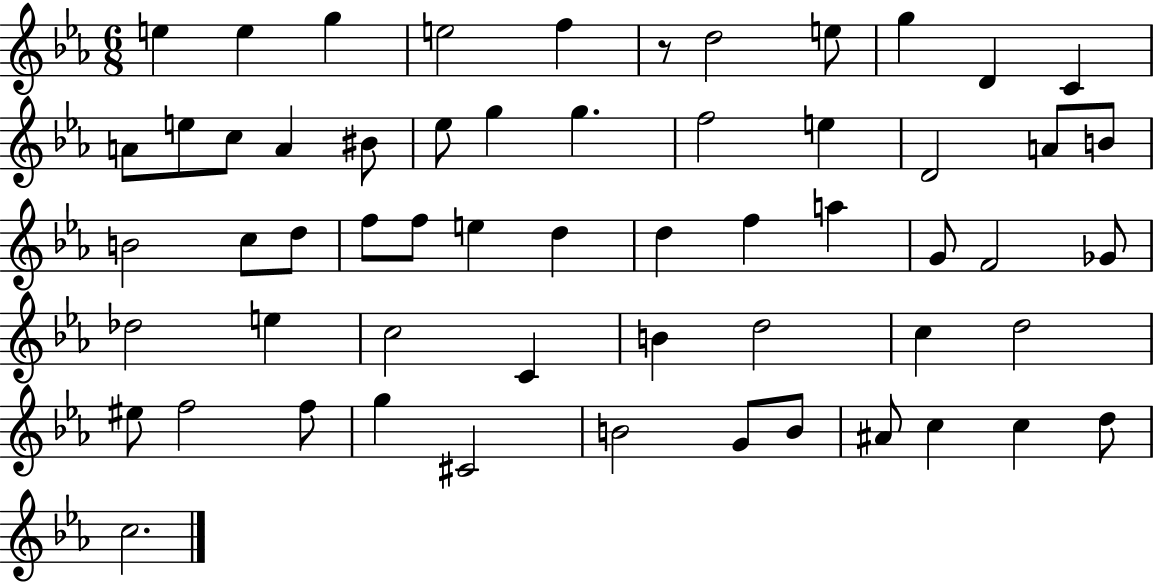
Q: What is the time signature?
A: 6/8